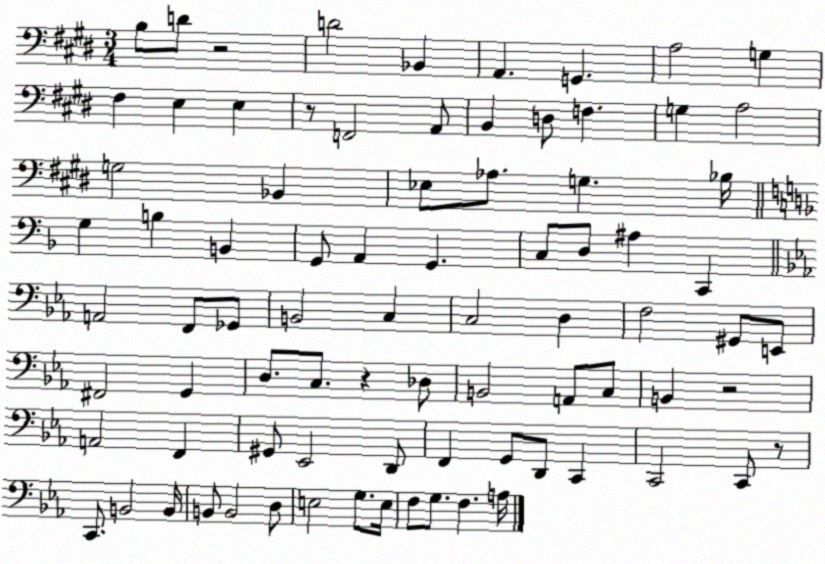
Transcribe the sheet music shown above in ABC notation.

X:1
T:
M:3/4
L:1/8
K:E clef=bass
B, =D z4 | =D4 _B,,2 | A,,3 =G,,3 | A,4 =G,2 |
F,2 E,2 E,2 | z =F,,4 A,, | B,,2 =D, =F,3 | =G,2 A,4 |
=G,4 _B,,2 | _E, _A,3/2 =G,3 _B,/2 ||
K:F clef=bass
G,2 =B,2 =B,,2 | G,, A,,2 G,,3 | C, D, ^A,2 C,,2 ||
K:Eb clef=bass
=A,,4 F,, _G,, | =B,,4 C,2 | C,4 D,2 | F,4 ^G,, =E,, |
^F,,4 G,,2 | D,3/2 C,3/2 z2 _D, | =B,,4 =A,, C, | =B,,2 z4 |
=A,,4 F,,2 | ^G,, E,,4 D,, | F,,2 G,, D,, C,,2 | C,,4 C,, z |
C,,3/2 =B,,4 =B,,/2 | =B,, =B,,4 D, | =E,4 G,3/2 =E,/2 | F, G,3/2 F,3 =A,/2 |]